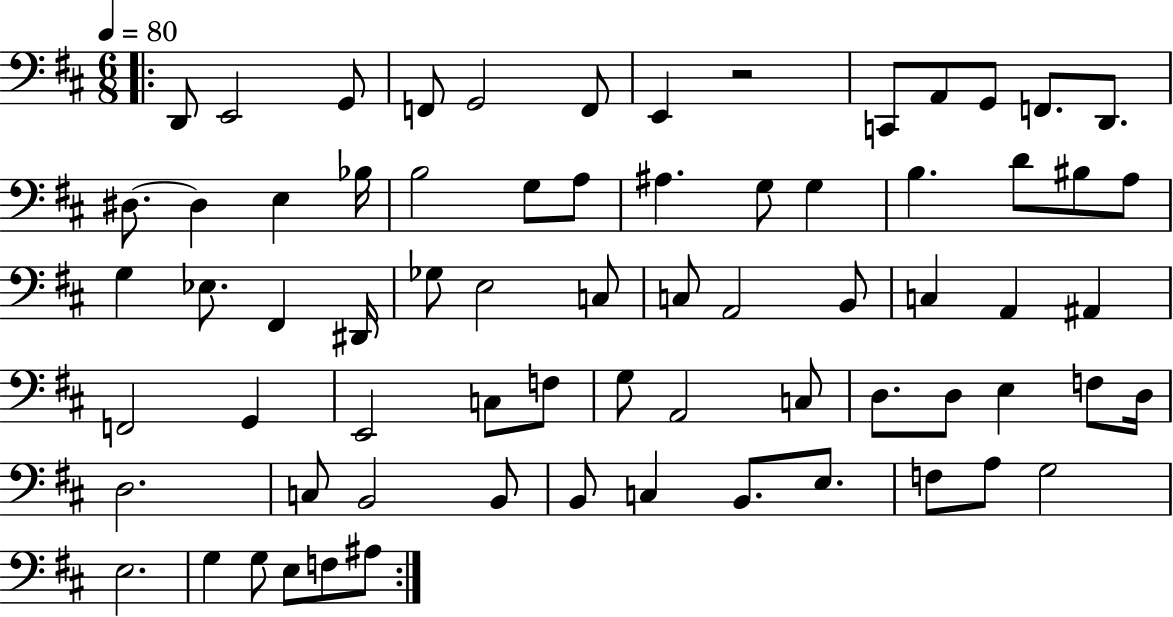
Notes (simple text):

D2/e E2/h G2/e F2/e G2/h F2/e E2/q R/h C2/e A2/e G2/e F2/e. D2/e. D#3/e. D#3/q E3/q Bb3/s B3/h G3/e A3/e A#3/q. G3/e G3/q B3/q. D4/e B#3/e A3/e G3/q Eb3/e. F#2/q D#2/s Gb3/e E3/h C3/e C3/e A2/h B2/e C3/q A2/q A#2/q F2/h G2/q E2/h C3/e F3/e G3/e A2/h C3/e D3/e. D3/e E3/q F3/e D3/s D3/h. C3/e B2/h B2/e B2/e C3/q B2/e. E3/e. F3/e A3/e G3/h E3/h. G3/q G3/e E3/e F3/e A#3/e